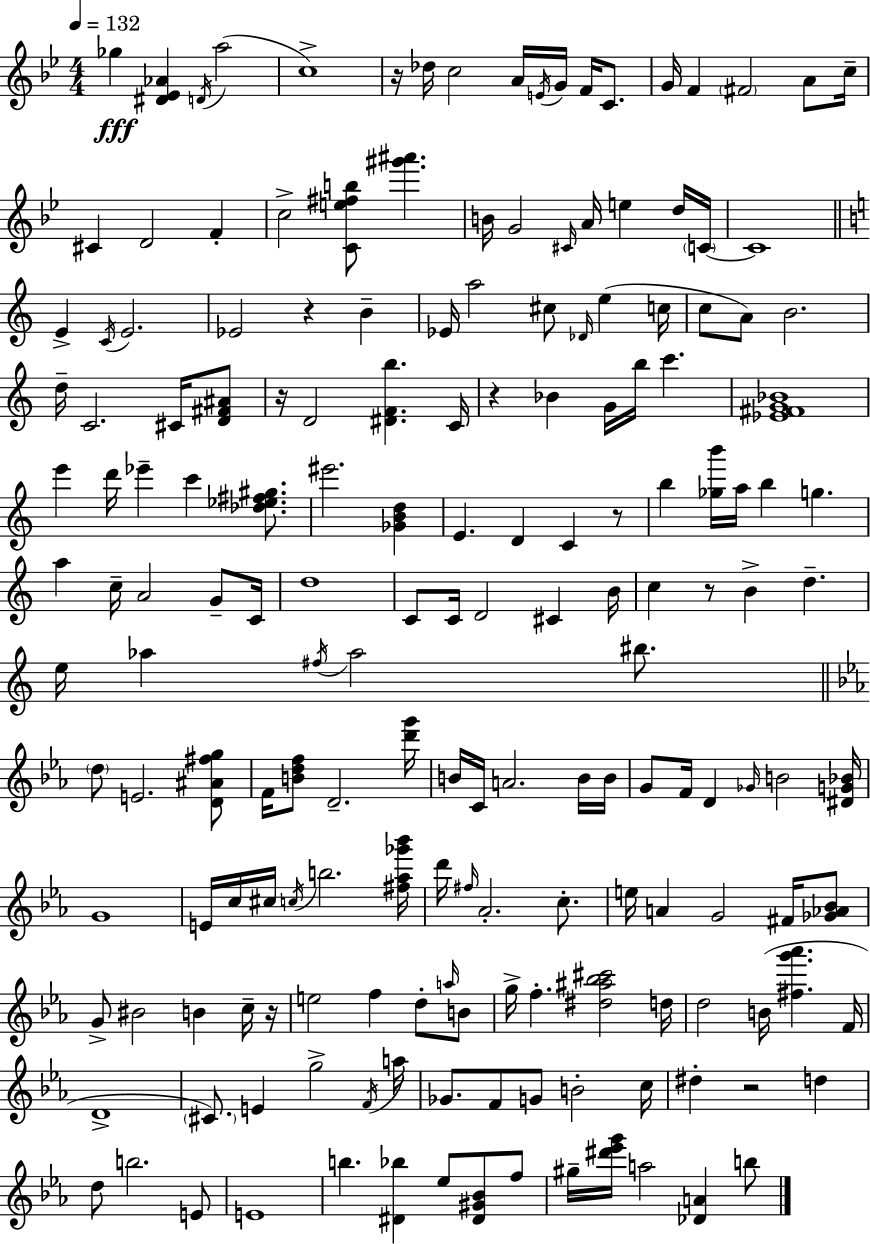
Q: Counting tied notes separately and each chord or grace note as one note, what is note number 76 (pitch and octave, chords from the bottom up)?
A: G4